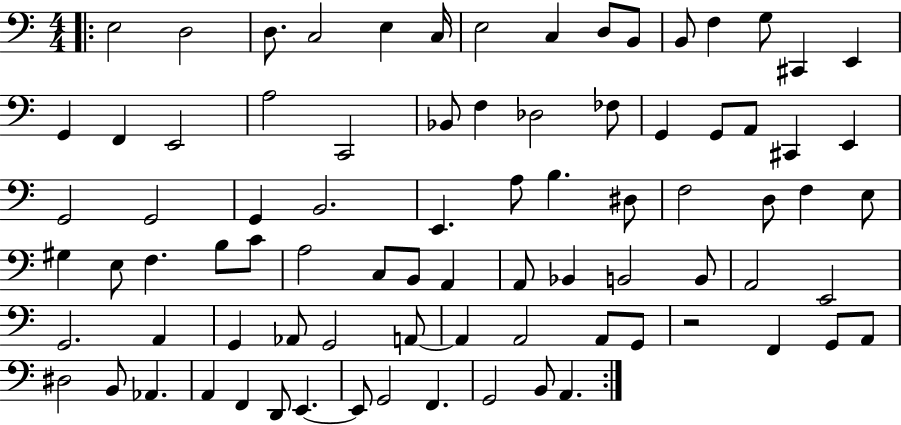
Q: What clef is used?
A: bass